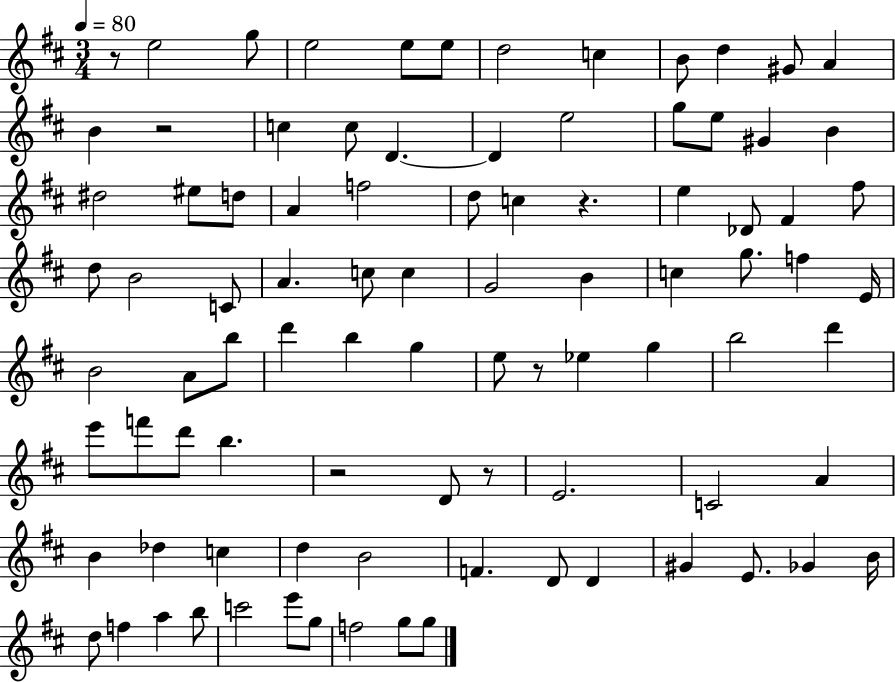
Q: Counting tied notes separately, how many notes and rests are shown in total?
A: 91